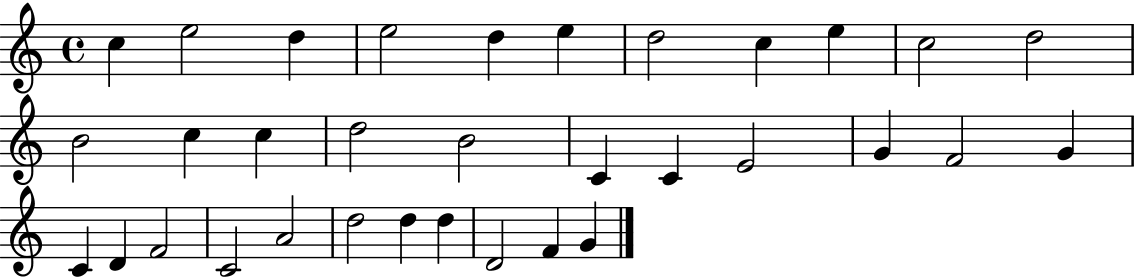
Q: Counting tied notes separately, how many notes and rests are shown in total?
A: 33